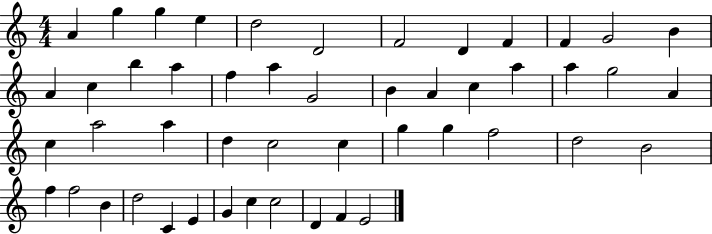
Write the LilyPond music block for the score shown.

{
  \clef treble
  \numericTimeSignature
  \time 4/4
  \key c \major
  a'4 g''4 g''4 e''4 | d''2 d'2 | f'2 d'4 f'4 | f'4 g'2 b'4 | \break a'4 c''4 b''4 a''4 | f''4 a''4 g'2 | b'4 a'4 c''4 a''4 | a''4 g''2 a'4 | \break c''4 a''2 a''4 | d''4 c''2 c''4 | g''4 g''4 f''2 | d''2 b'2 | \break f''4 f''2 b'4 | d''2 c'4 e'4 | g'4 c''4 c''2 | d'4 f'4 e'2 | \break \bar "|."
}